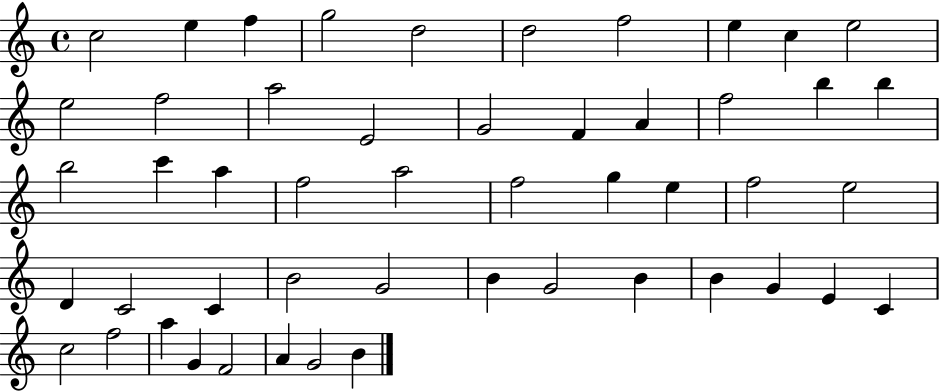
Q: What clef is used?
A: treble